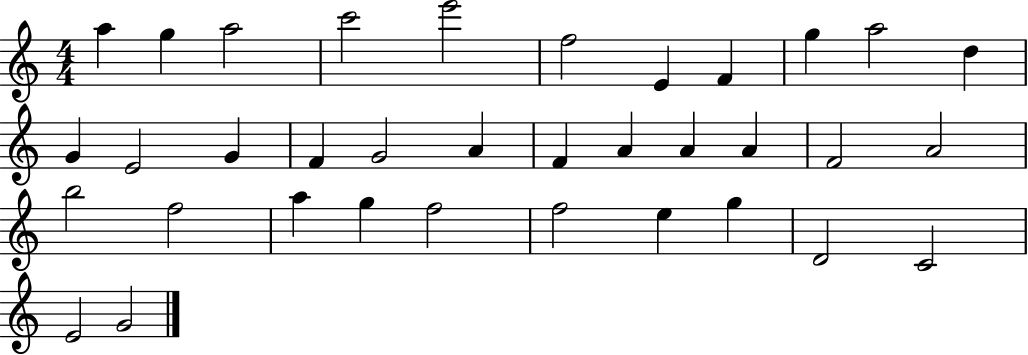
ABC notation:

X:1
T:
M:4/4
L:1/8
K:C
a2 g2 a4 | c'4 e'4 | f4 E2 F2 | g2 a4 d2 |
G2 E4 G2 | F2 G4 A2 | F2 A2 A2 A2 | F4 A4 |
b4 f4 | a2 g2 f4 | f4 e2 g2 | D4 C4 |
E4 G4 |]